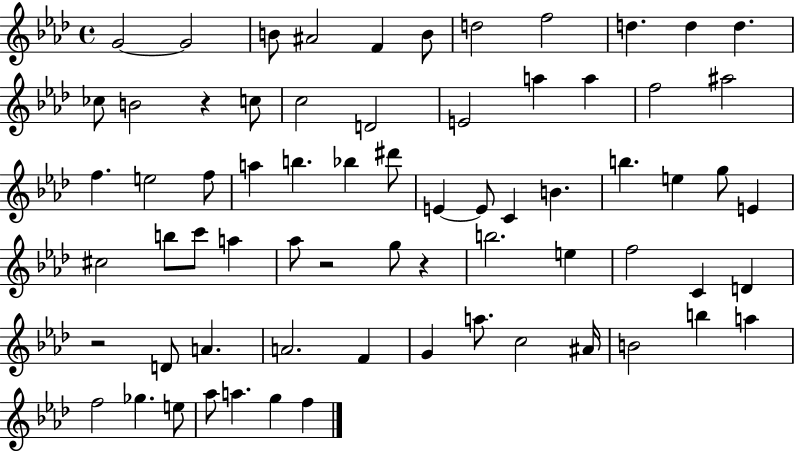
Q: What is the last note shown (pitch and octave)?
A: F5